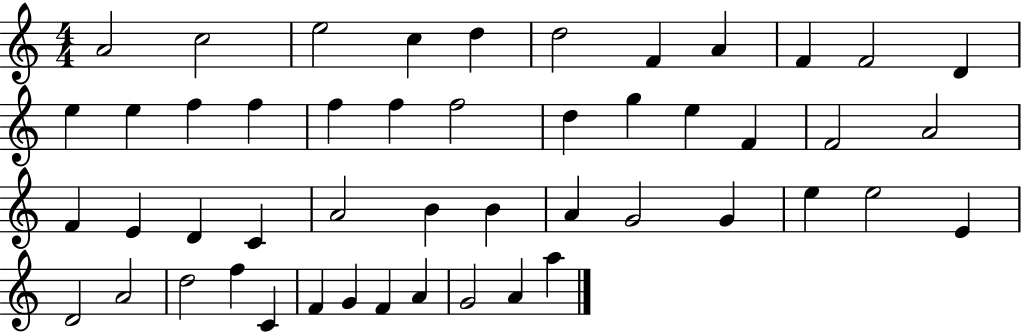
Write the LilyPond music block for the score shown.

{
  \clef treble
  \numericTimeSignature
  \time 4/4
  \key c \major
  a'2 c''2 | e''2 c''4 d''4 | d''2 f'4 a'4 | f'4 f'2 d'4 | \break e''4 e''4 f''4 f''4 | f''4 f''4 f''2 | d''4 g''4 e''4 f'4 | f'2 a'2 | \break f'4 e'4 d'4 c'4 | a'2 b'4 b'4 | a'4 g'2 g'4 | e''4 e''2 e'4 | \break d'2 a'2 | d''2 f''4 c'4 | f'4 g'4 f'4 a'4 | g'2 a'4 a''4 | \break \bar "|."
}